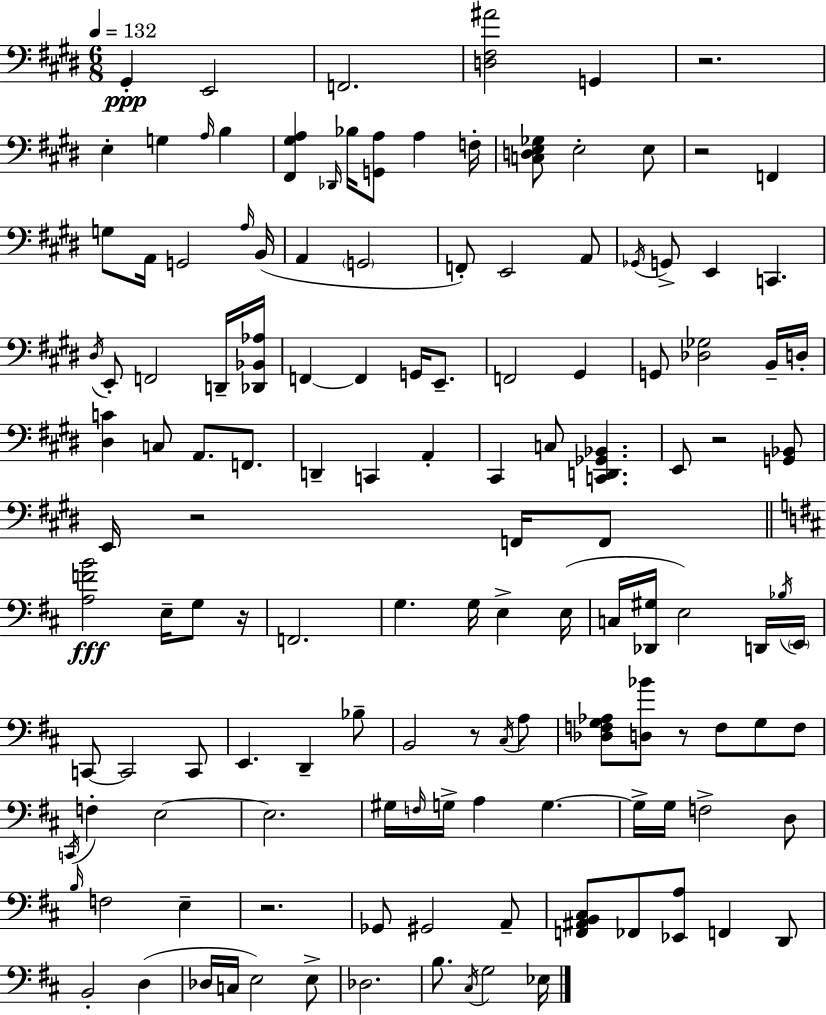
X:1
T:
M:6/8
L:1/8
Q:1/4=132
K:E clef=bass
!ppp!.G,,2 E,,4 | =F,,6 | [=D,F,^A]4 =G,,2 | z6 |
.E,2 =G,2 {A,/2} B,2 | [F,,G,A,]2 {_D,,/2} _B,/2 [=G,,A,] A,2 .=F,/2 | [=C,=D,E,_G,] .E,4 E, | z4 =F,,2 |
=G, A,,/2 =G,,4 {A,/2} (B,,/2 | A,,2 =G,,4 | .=F,,) E,,4 A,, | {/_G,,/2} !accent!=G,, E,,2 =C,,3 |
{/D,/2} .E,, =F,,4 !tenuto!=D,,/2 [_D,,_B,,_A,]/2 | =F,,2- =F,,2 =G,,/2 !tenuto!E,,3/2 | =F,,4 G,,2 | =G,, [_D,_G,]4 !tenuto!B,,/2 .=D,/2 |
[D,=C]2 =C, A,,3/2 =F,,3/2 | !tenuto!=D,,2 =C,,2 .A,,2 | C,,2 =C, [=C,,=D,,_G,,_B,,]3 | E,, z4 [=G,,_B,,] |
E,,/2 z4 =F,,/2 =F,, ||
K:Bm clef=bass
!fff![A,=FB]4 !tenuto!E,/2 G, z/2 | =F,,6 | G,3 G,/2 !accent!E,2 (E,/2 | =C,/2 [_D,,^G,]/2 E,4) =D,,/2 {/_B,/2} E,,/2 |
=C,,- =C,,4 =C,, | E,,3 !tenuto!D,,2 !tenuto!_B, | B,,4 z {/C,/2} A, | [_D,=F,G,_A,] [=D,_B] z =F, G, =F, |
{/=C,,/2} .=F,2 E,4- | E,6 | ^G,/2 {=F,/2} !accent!=G,/2 A,2 =G,3- | !accent!G,/2 G,/2 !accent!=F,4 D, |
{B,/2} =F,4 !tenuto!E,2 | z6 | _G,, ^G,,4 !tenuto!A,, | [=F,,^A,,B,,C,] _F,, [_E,,=A,] =F,,2 D,, |
.B,,4 (D,2 | _D,/2 =C,/2 E,4) !accent!E, | _D,6 | B,3/2 {/C,/2} G,4 _E,/2 |]